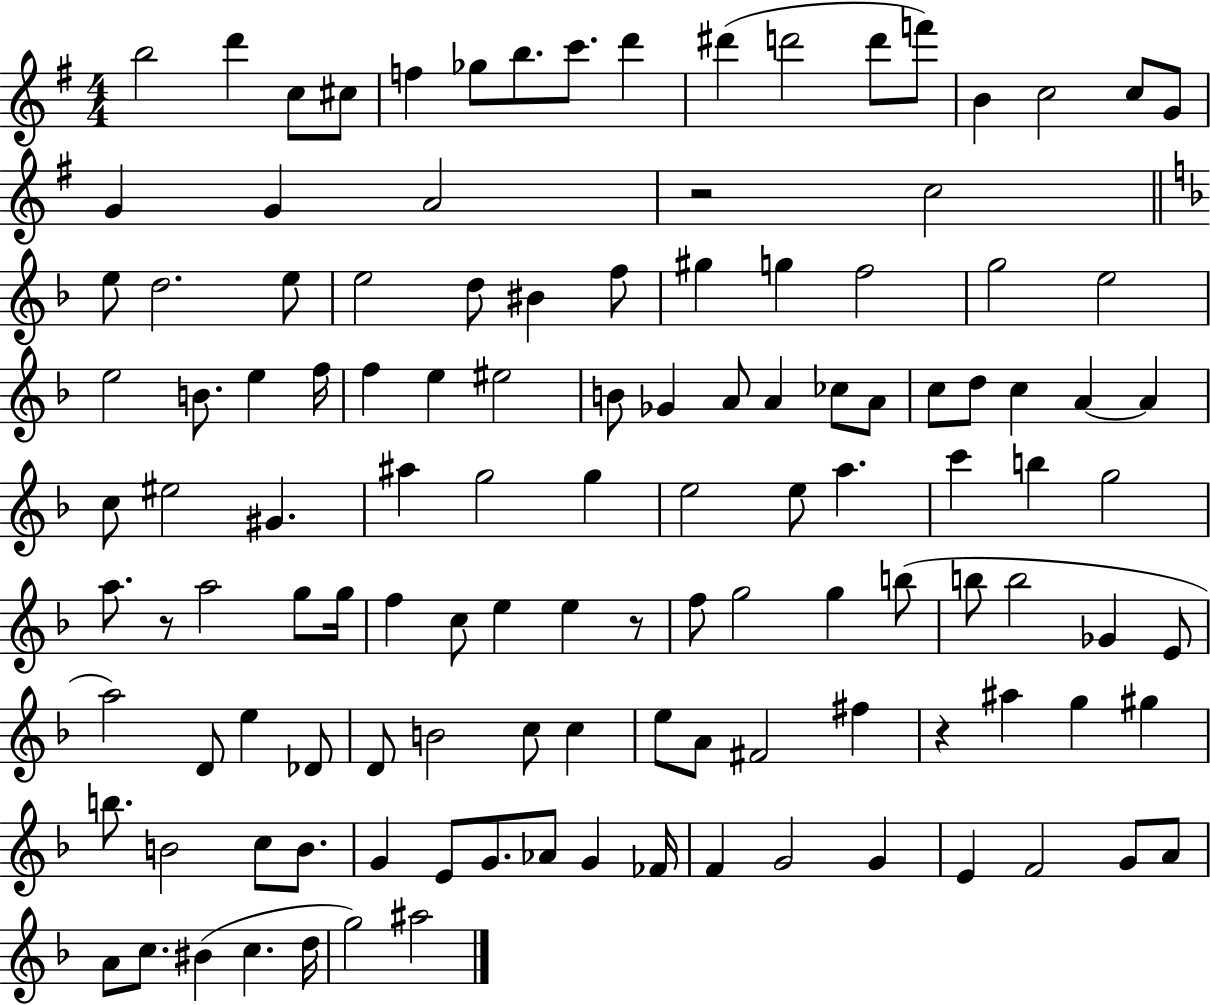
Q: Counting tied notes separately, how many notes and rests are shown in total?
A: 122